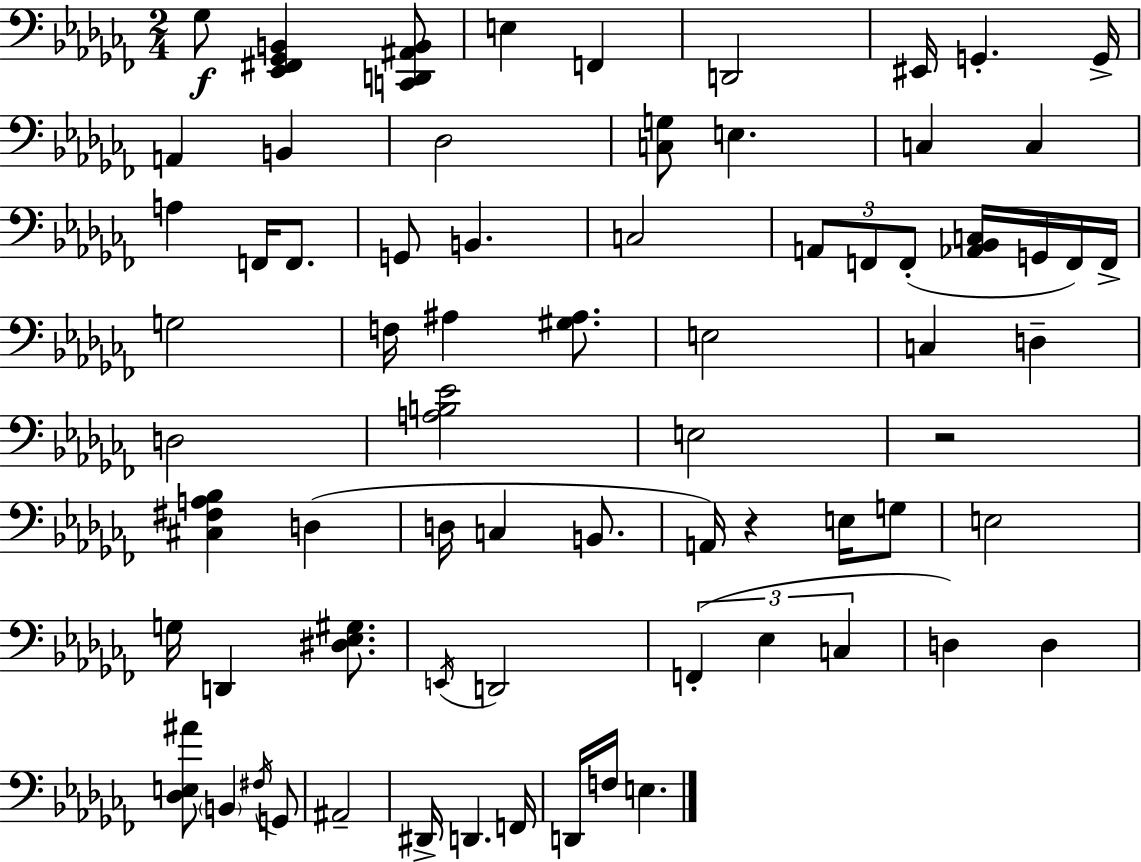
X:1
T:
M:2/4
L:1/8
K:Abm clef=bass
!f!G, [E,,^F,,G,,=B,,]2 [=C,,=D,,^A,,=B,,] | =E,2 =F,,2 | =D,,4 | ^E,,/2 .=G,,3 !accent!=G,,/2 |
=A,,2 =B,,2 | D,4 | [=C,=G,] =E,3 | =C,2 =C,2 |
=A,2 =F,,/2 =F,,3/2 | =G,, =B,,3 | =C,4 | (3=A,, =F,, (.=F,, [_A,,B,,=C,]/2 =G,,/2 =F,,/2) !accent!=F,,/2 |
=G,4 | =F,/2 ^A,2 [^G,^A,]3/2 | =E,4 | =C,2 !tenuto!=D,2 |
=D,4 | [=A,=B,E]4 | =E,4 | z4 |
[^C,^F,=A,B,]2 (=D,2 | =D,/2 =C,2 =B,,3/2 | =A,,/2) z2 =E,/2 =G, | =E,4 |
=G,/2 =D,,2 [^D,E,^G,]3/2 | {/=E,,/2} =D,,4 | (3(.=F,,2 E,2 =C,2 | =D,2) =D,2 |
[D,=E,^A] =B,,2 {/^F,/2} =G,, | !tenuto!^A,,4 | !accent!^D,,/2 =D,,3 =F,,/2 | =D,,/2 =F,/2 =E,3 |]